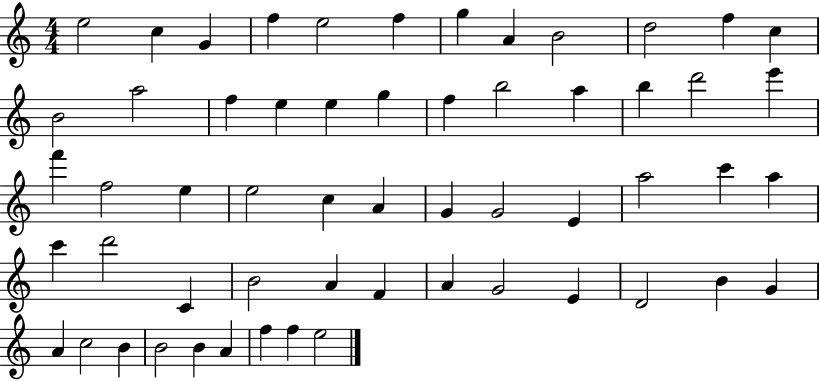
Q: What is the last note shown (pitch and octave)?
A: E5